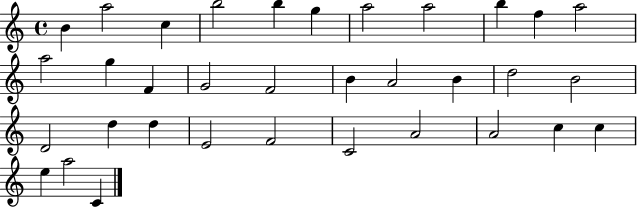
{
  \clef treble
  \time 4/4
  \defaultTimeSignature
  \key c \major
  b'4 a''2 c''4 | b''2 b''4 g''4 | a''2 a''2 | b''4 f''4 a''2 | \break a''2 g''4 f'4 | g'2 f'2 | b'4 a'2 b'4 | d''2 b'2 | \break d'2 d''4 d''4 | e'2 f'2 | c'2 a'2 | a'2 c''4 c''4 | \break e''4 a''2 c'4 | \bar "|."
}